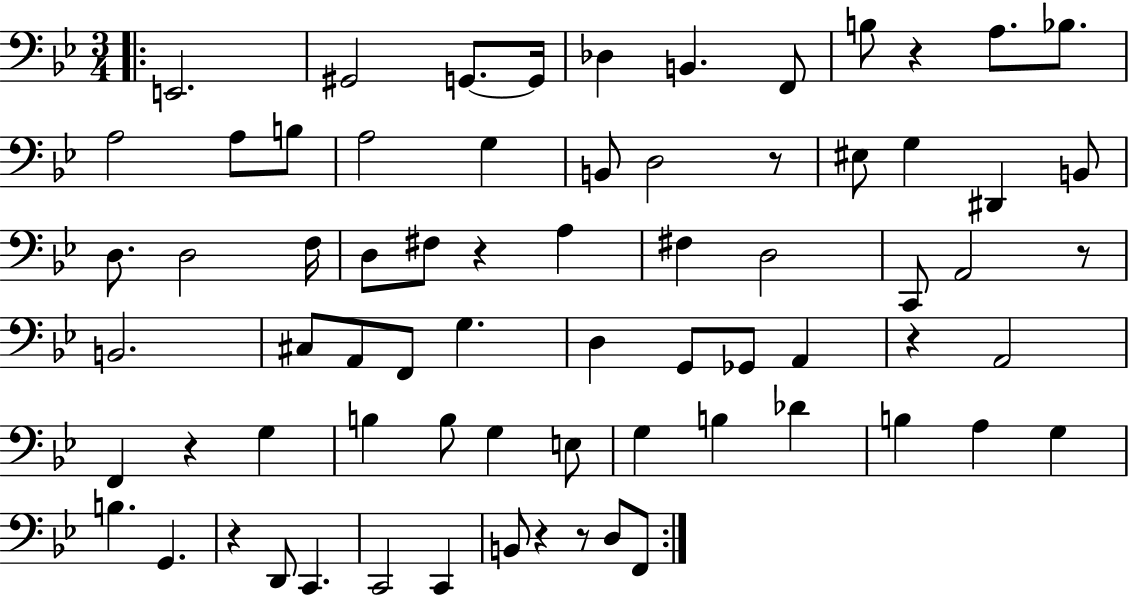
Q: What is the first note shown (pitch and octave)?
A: E2